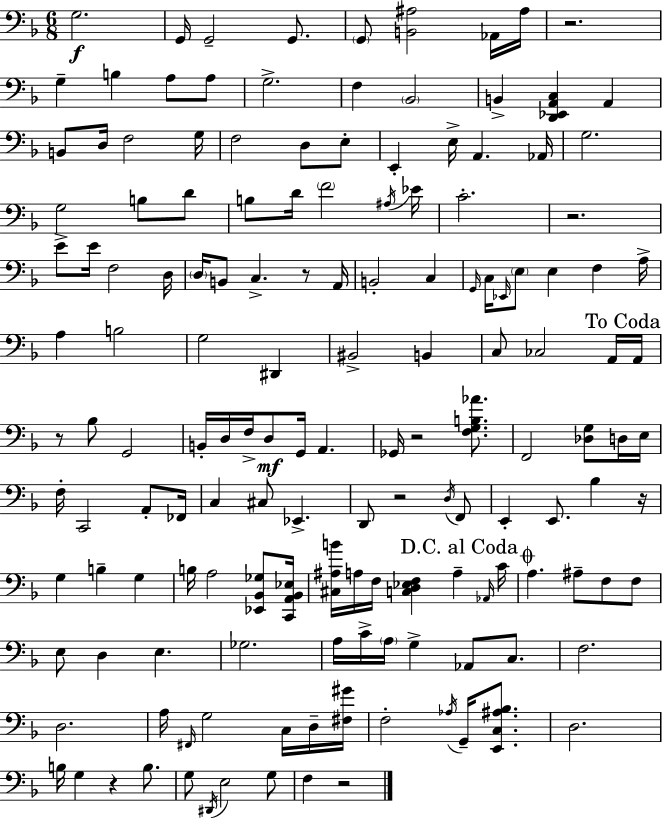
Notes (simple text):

G3/h. G2/s G2/h G2/e. G2/e [B2,A#3]/h Ab2/s A#3/s R/h. G3/q B3/q A3/e A3/e G3/h. F3/q Bb2/h B2/q [D2,Eb2,A2,C3]/q A2/q B2/e D3/s F3/h G3/s F3/h D3/e E3/e E2/q E3/s A2/q. Ab2/s G3/h. G3/h B3/e D4/e B3/e D4/s F4/h {A#3/s} Eb4/s C4/h. R/h. E4/e E4/s F3/h D3/s D3/s B2/e C3/q. R/e A2/s B2/h C3/q {G2/s} C3/s {Eb2/s} E3/e E3/q F3/q A3/s A3/q B3/h G3/h D#2/q B#2/h B2/q C3/e Cb3/h A2/s A2/s R/e Bb3/e G2/h B2/s D3/s F3/s D3/e G2/s A2/q. Gb2/s R/h [F3,G3,B3,Ab4]/e. F2/h [Db3,G3]/e D3/s E3/s F3/s C2/h A2/e Fb2/s C3/q C#3/e Eb2/q. D2/e R/h {D3/s} F2/e E2/q E2/e. Bb3/q R/s G3/q B3/q G3/q B3/s A3/h [Eb2,Bb2,Gb3]/e [C2,A2,Bb2,Eb3]/s [C#3,A#3,B4]/s A3/s F3/s [C3,D3,Eb3,F3]/q A3/q {Ab2/s} C4/s A3/q. A#3/e F3/e F3/e E3/e D3/q E3/q. Gb3/h. A3/s C4/s A3/s G3/q Ab2/e C3/e. F3/h. D3/h. A3/s {F#2/s} G3/h C3/s D3/s [F#3,G#4]/s F3/h {Ab3/s} G2/s [E2,C3,A#3,Bb3]/e. D3/h. B3/s G3/q R/q B3/e. G3/e {D#2/s} E3/h G3/e F3/q R/h